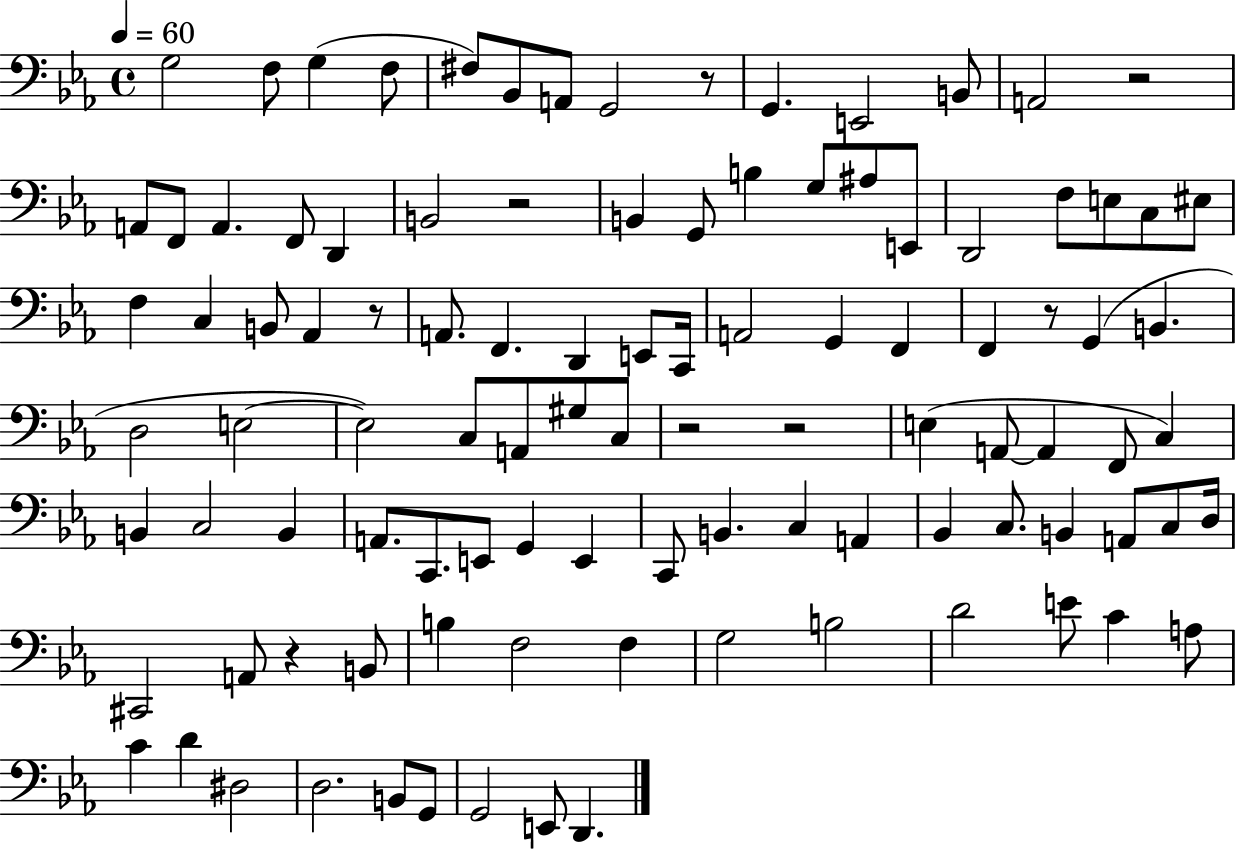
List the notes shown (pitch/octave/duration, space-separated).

G3/h F3/e G3/q F3/e F#3/e Bb2/e A2/e G2/h R/e G2/q. E2/h B2/e A2/h R/h A2/e F2/e A2/q. F2/e D2/q B2/h R/h B2/q G2/e B3/q G3/e A#3/e E2/e D2/h F3/e E3/e C3/e E#3/e F3/q C3/q B2/e Ab2/q R/e A2/e. F2/q. D2/q E2/e C2/s A2/h G2/q F2/q F2/q R/e G2/q B2/q. D3/h E3/h E3/h C3/e A2/e G#3/e C3/e R/h R/h E3/q A2/e A2/q F2/e C3/q B2/q C3/h B2/q A2/e. C2/e. E2/e G2/q E2/q C2/e B2/q. C3/q A2/q Bb2/q C3/e. B2/q A2/e C3/e D3/s C#2/h A2/e R/q B2/e B3/q F3/h F3/q G3/h B3/h D4/h E4/e C4/q A3/e C4/q D4/q D#3/h D3/h. B2/e G2/e G2/h E2/e D2/q.